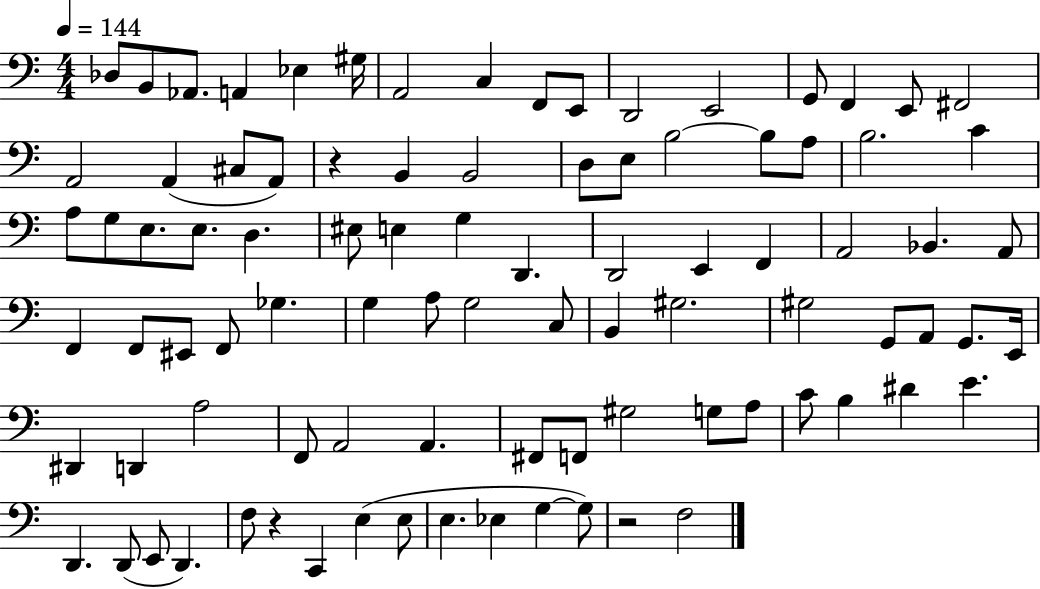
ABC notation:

X:1
T:
M:4/4
L:1/8
Q:1/4=144
K:C clef=bass
_D, B,, _A,,3/2 =A,,2 _E,2 ^G,/2 | A,,4 C,2 F,, E,, | D,,4 E,,4 | G,, F,,2 E,, ^F,,4 |
A,,4 (A,,2 ^C, A,,) | z2 B,,2 B,,4 | D, E, B,4- B, A, | B,6 C2 |
A, G, E,3/2 E,3/2 D,3 | ^E, =E,2 G,2 D,,3 | D,,4 E,,2 F,,2 | A,,4 _B,,3 A,, |
F,,2 F,, ^E,, F,, _G,3 | G,2 A, G,4 C, | B,,2 ^G,6 | ^G,4 =G,, A,, =G,,3/2 E,,/2 |
^D,,2 =D,,2 A,4 | F,, A,,4 A,,3 | ^F,, =F,, ^G,4 =G, A, | C B,2 ^D2 E3 |
D,,3 (D,, E,, D,,3) | F, z2 C,,2 (E,2 E, | E,3 _E,2 G,2- G,) | z4 F,4 |]